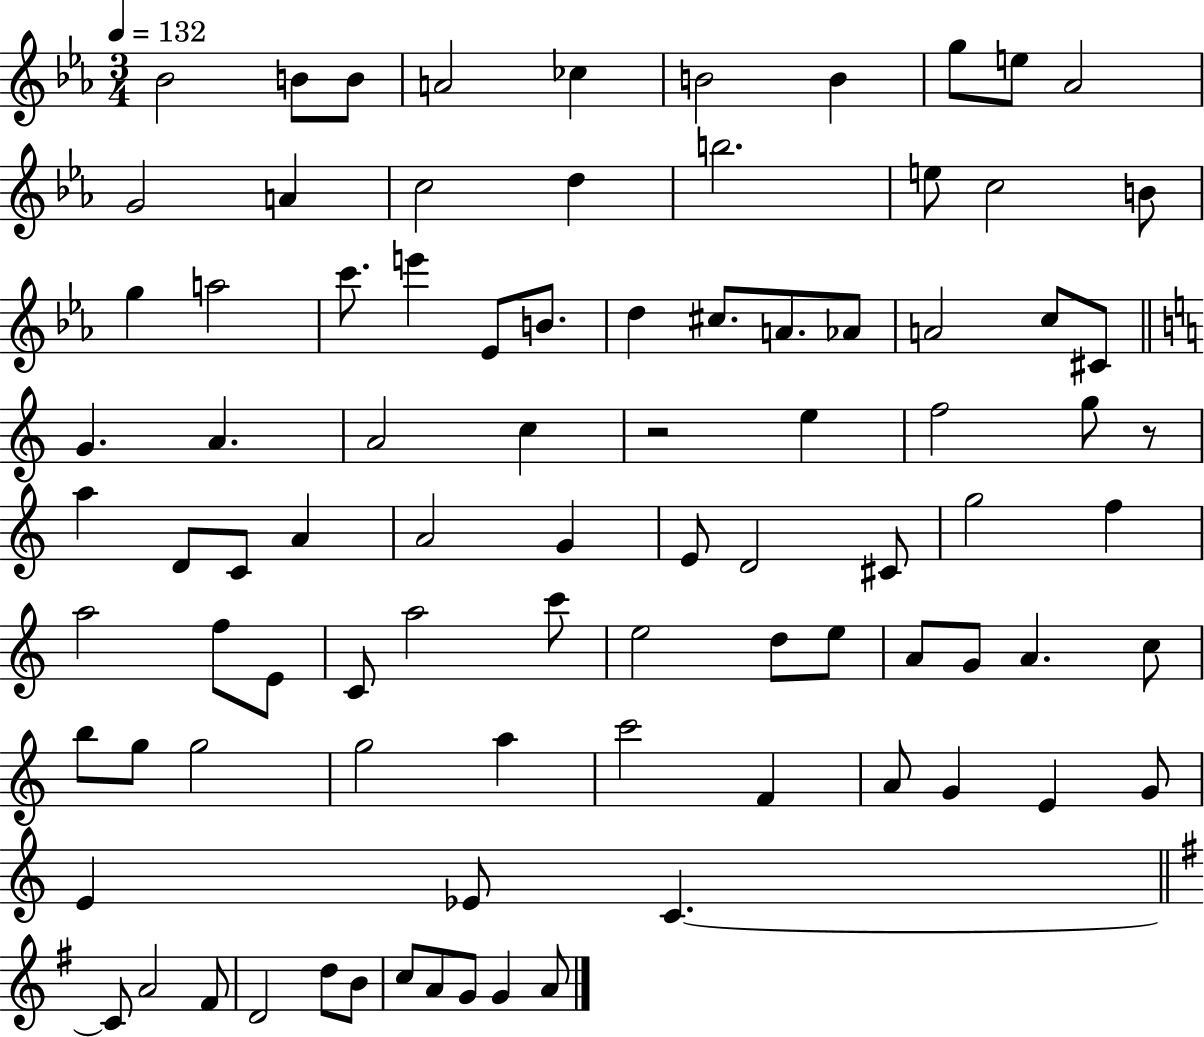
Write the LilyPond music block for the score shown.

{
  \clef treble
  \numericTimeSignature
  \time 3/4
  \key ees \major
  \tempo 4 = 132
  bes'2 b'8 b'8 | a'2 ces''4 | b'2 b'4 | g''8 e''8 aes'2 | \break g'2 a'4 | c''2 d''4 | b''2. | e''8 c''2 b'8 | \break g''4 a''2 | c'''8. e'''4 ees'8 b'8. | d''4 cis''8. a'8. aes'8 | a'2 c''8 cis'8 | \break \bar "||" \break \key c \major g'4. a'4. | a'2 c''4 | r2 e''4 | f''2 g''8 r8 | \break a''4 d'8 c'8 a'4 | a'2 g'4 | e'8 d'2 cis'8 | g''2 f''4 | \break a''2 f''8 e'8 | c'8 a''2 c'''8 | e''2 d''8 e''8 | a'8 g'8 a'4. c''8 | \break b''8 g''8 g''2 | g''2 a''4 | c'''2 f'4 | a'8 g'4 e'4 g'8 | \break e'4 ees'8 c'4.~ | \bar "||" \break \key g \major c'8 a'2 fis'8 | d'2 d''8 b'8 | c''8 a'8 g'8 g'4 a'8 | \bar "|."
}